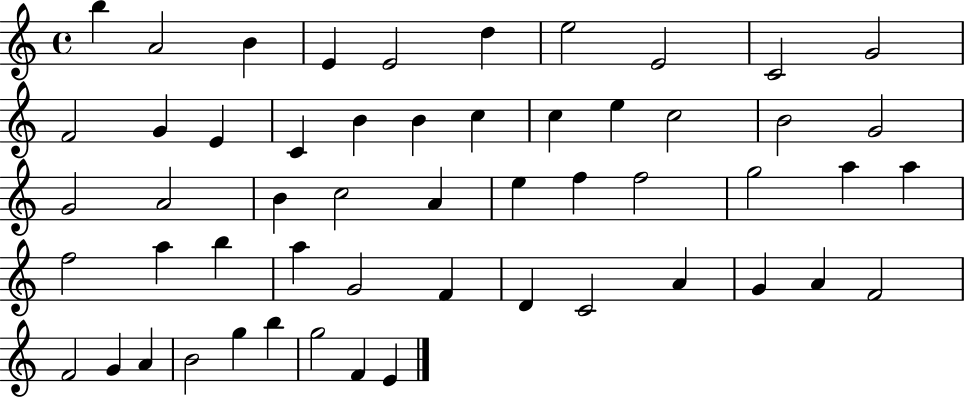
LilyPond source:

{
  \clef treble
  \time 4/4
  \defaultTimeSignature
  \key c \major
  b''4 a'2 b'4 | e'4 e'2 d''4 | e''2 e'2 | c'2 g'2 | \break f'2 g'4 e'4 | c'4 b'4 b'4 c''4 | c''4 e''4 c''2 | b'2 g'2 | \break g'2 a'2 | b'4 c''2 a'4 | e''4 f''4 f''2 | g''2 a''4 a''4 | \break f''2 a''4 b''4 | a''4 g'2 f'4 | d'4 c'2 a'4 | g'4 a'4 f'2 | \break f'2 g'4 a'4 | b'2 g''4 b''4 | g''2 f'4 e'4 | \bar "|."
}